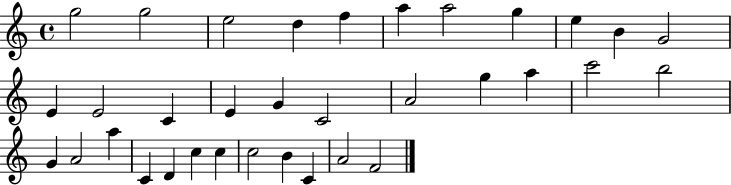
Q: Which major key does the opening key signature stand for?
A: C major